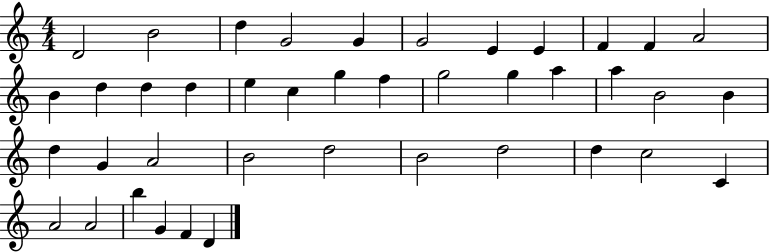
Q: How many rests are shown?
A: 0